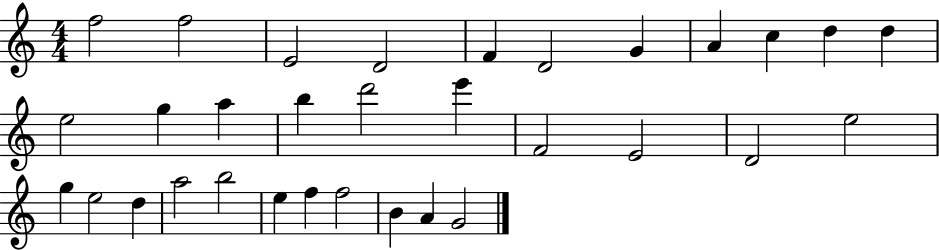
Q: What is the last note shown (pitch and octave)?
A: G4